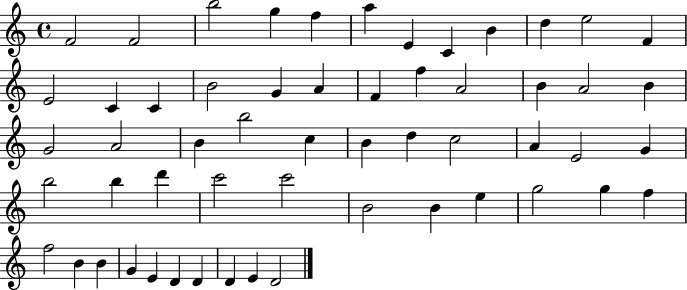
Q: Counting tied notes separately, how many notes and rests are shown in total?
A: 56